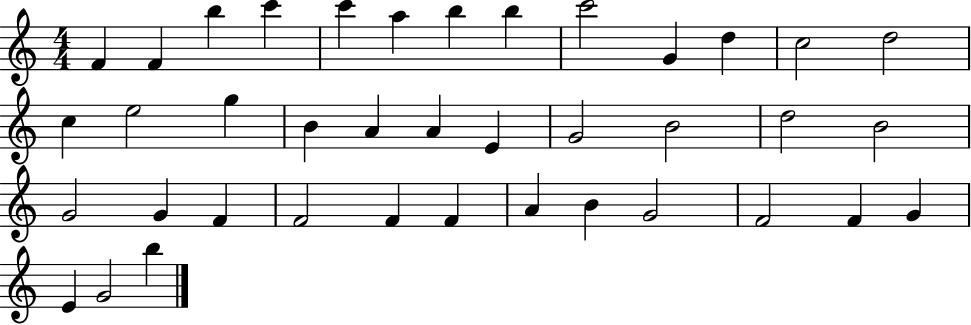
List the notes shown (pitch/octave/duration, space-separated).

F4/q F4/q B5/q C6/q C6/q A5/q B5/q B5/q C6/h G4/q D5/q C5/h D5/h C5/q E5/h G5/q B4/q A4/q A4/q E4/q G4/h B4/h D5/h B4/h G4/h G4/q F4/q F4/h F4/q F4/q A4/q B4/q G4/h F4/h F4/q G4/q E4/q G4/h B5/q